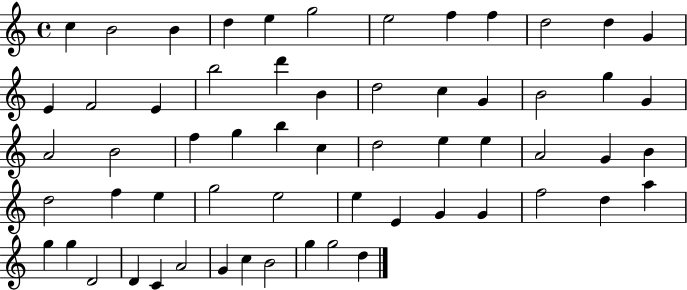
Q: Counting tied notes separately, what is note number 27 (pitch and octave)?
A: F5